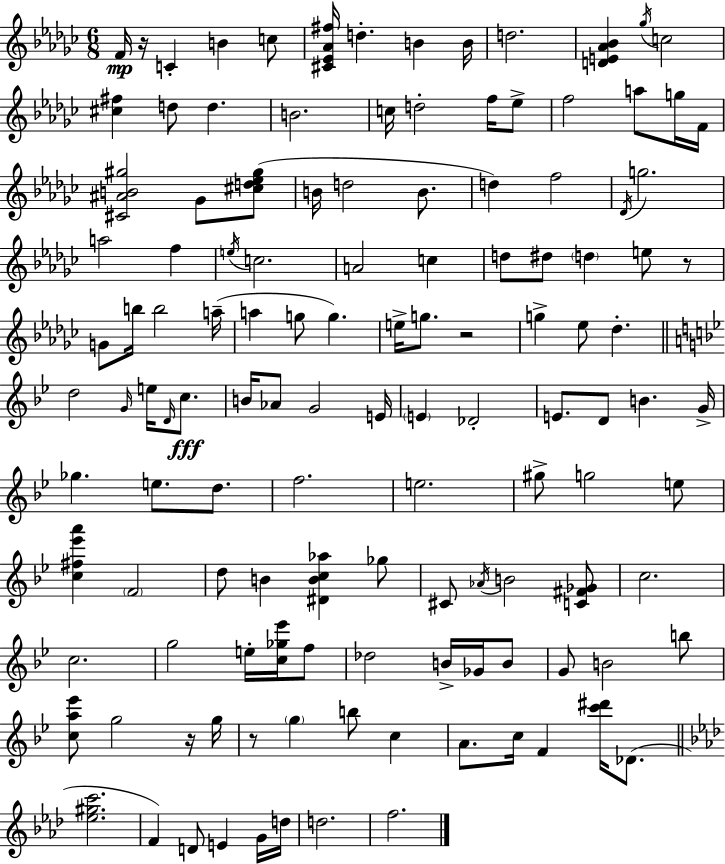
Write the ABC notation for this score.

X:1
T:
M:6/8
L:1/8
K:Ebm
!mp!F/2 z/2 .=C2 =B2 =c | [^CEA^f]/2 .=d3 =B2 =B/2 | =d6 | [=D=EAB]2 {/g/2} =c4 |
[^c^f]2 =d =d3 | =B6 | =c/2 .=d4 f/2 !accent!e | f4 =a =g/2 F/2 |
[^C^A=B^g]4 _G ([^c=de^g] | =B/2 =d4 =B3/2 | =d2) f4 | {/D/2} =g6 |
=a4 f2 | {/=e/2} =c6 | =A4 =c2 | =d ^d =d2 =e z |
=G =b/2 =b4 (!tenuto!=a/2 | =a2 =g =g3) | !accent!=e/2 =g3/2 z4 | !accent!=g2 e .d3 ||
K:Bb
d4 {G/2} =e/2 {D/2} !fff!c3/2 | =B/2 _A G4 =E/2 | =E2 ._D4 | =E3/2 D =B3 !accent!G/2 |
_g3 =e3/2 d3/2 | f6 | =e6 | !accent!^g =g4 =e |
[c^fe'a']2 =F4 | d =B2 [^D=Bc_a]2 _g | ^C {/_A/2} =B4 [=C^F_G] | c6 |
c6 | g4 .=e/2 [c_g_e']/2 f | _d4 !accent!=B/2 _G/2 =B | G =B4 =b |
[cae'] g4 z/2 g/2 | z g2 =b c2 | A3/2 c/2 F2 [c'^d']/2 (_D3/2 ||
K:Ab
[e^gc']6 | F2) =D =E2 G/2 =d/2 | =d6 | f6 |]